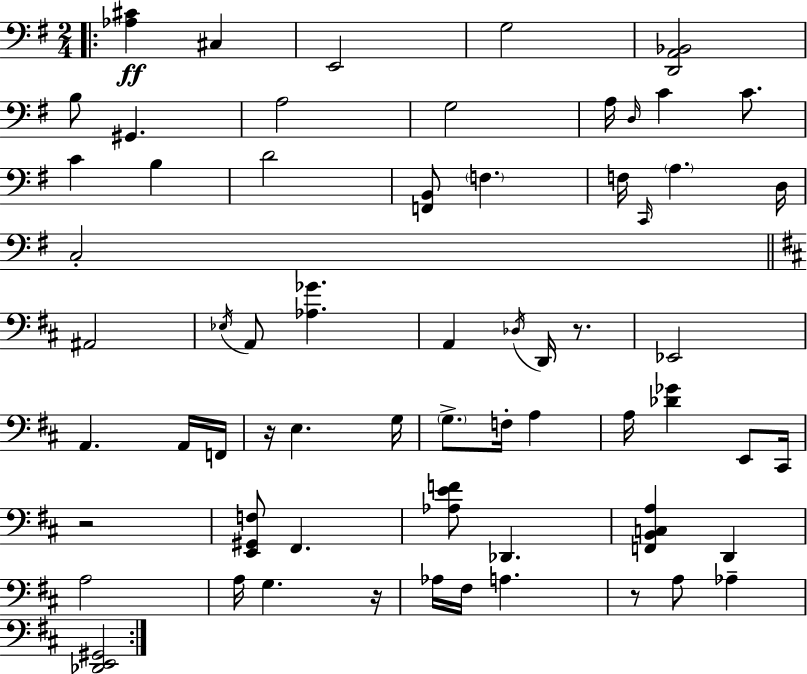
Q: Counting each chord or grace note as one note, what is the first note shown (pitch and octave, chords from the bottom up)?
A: [Ab3,C#4]